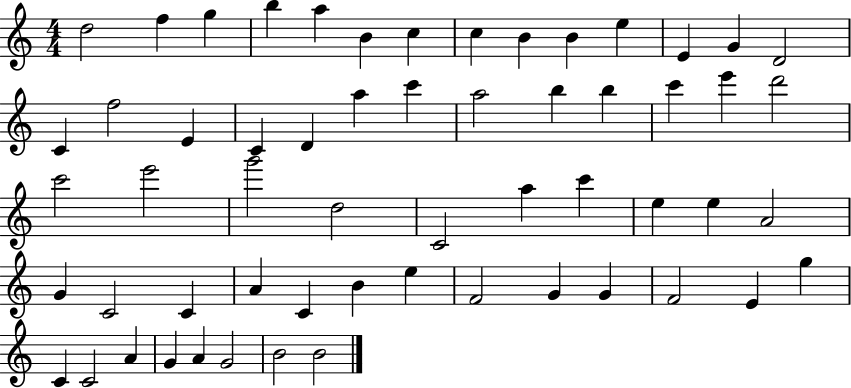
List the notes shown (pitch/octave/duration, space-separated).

D5/h F5/q G5/q B5/q A5/q B4/q C5/q C5/q B4/q B4/q E5/q E4/q G4/q D4/h C4/q F5/h E4/q C4/q D4/q A5/q C6/q A5/h B5/q B5/q C6/q E6/q D6/h C6/h E6/h G6/h D5/h C4/h A5/q C6/q E5/q E5/q A4/h G4/q C4/h C4/q A4/q C4/q B4/q E5/q F4/h G4/q G4/q F4/h E4/q G5/q C4/q C4/h A4/q G4/q A4/q G4/h B4/h B4/h